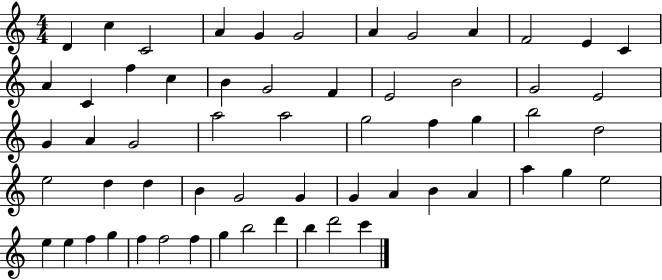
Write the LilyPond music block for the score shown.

{
  \clef treble
  \numericTimeSignature
  \time 4/4
  \key c \major
  d'4 c''4 c'2 | a'4 g'4 g'2 | a'4 g'2 a'4 | f'2 e'4 c'4 | \break a'4 c'4 f''4 c''4 | b'4 g'2 f'4 | e'2 b'2 | g'2 e'2 | \break g'4 a'4 g'2 | a''2 a''2 | g''2 f''4 g''4 | b''2 d''2 | \break e''2 d''4 d''4 | b'4 g'2 g'4 | g'4 a'4 b'4 a'4 | a''4 g''4 e''2 | \break e''4 e''4 f''4 g''4 | f''4 f''2 f''4 | g''4 b''2 d'''4 | b''4 d'''2 c'''4 | \break \bar "|."
}